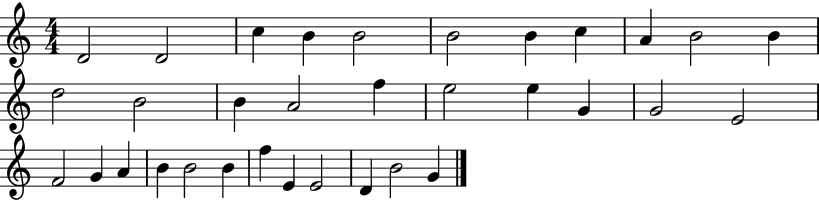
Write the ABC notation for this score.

X:1
T:
M:4/4
L:1/8
K:C
D4 D4 | c2 B2 B4 | B4 B2 c2 | A2 B4 B2 |
d4 B4 | B2 A4 f2 | e4 e2 G2 | G4 E4 |
F4 G2 A2 | B2 B4 B2 | f2 E2 E4 | D2 B4 G2 |]